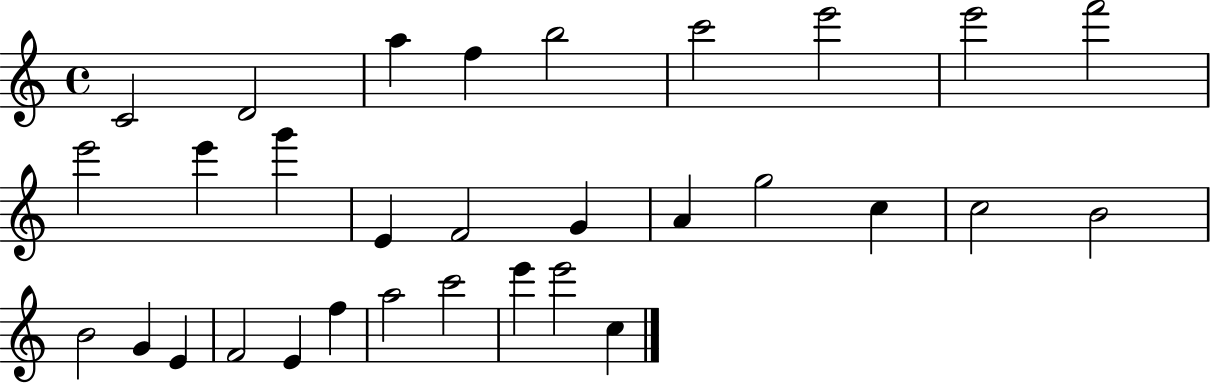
X:1
T:
M:C
L:1/8
K:C
C4 D4 | a2 f2 b4 | c'4 e'4 | e'4 f'4 |
e'4 e'2 g'2 | E2 F4 G2 | A2 g4 c2 | c4 B4 |
B4 G2 E2 | F4 E2 f2 | a4 c'4 | e'2 e'4 c2 |]